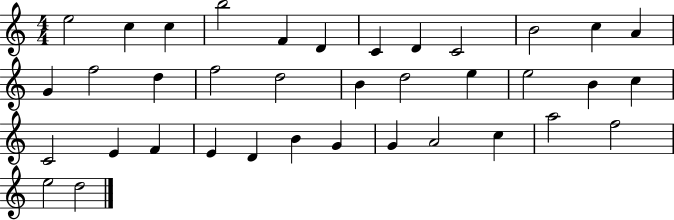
{
  \clef treble
  \numericTimeSignature
  \time 4/4
  \key c \major
  e''2 c''4 c''4 | b''2 f'4 d'4 | c'4 d'4 c'2 | b'2 c''4 a'4 | \break g'4 f''2 d''4 | f''2 d''2 | b'4 d''2 e''4 | e''2 b'4 c''4 | \break c'2 e'4 f'4 | e'4 d'4 b'4 g'4 | g'4 a'2 c''4 | a''2 f''2 | \break e''2 d''2 | \bar "|."
}